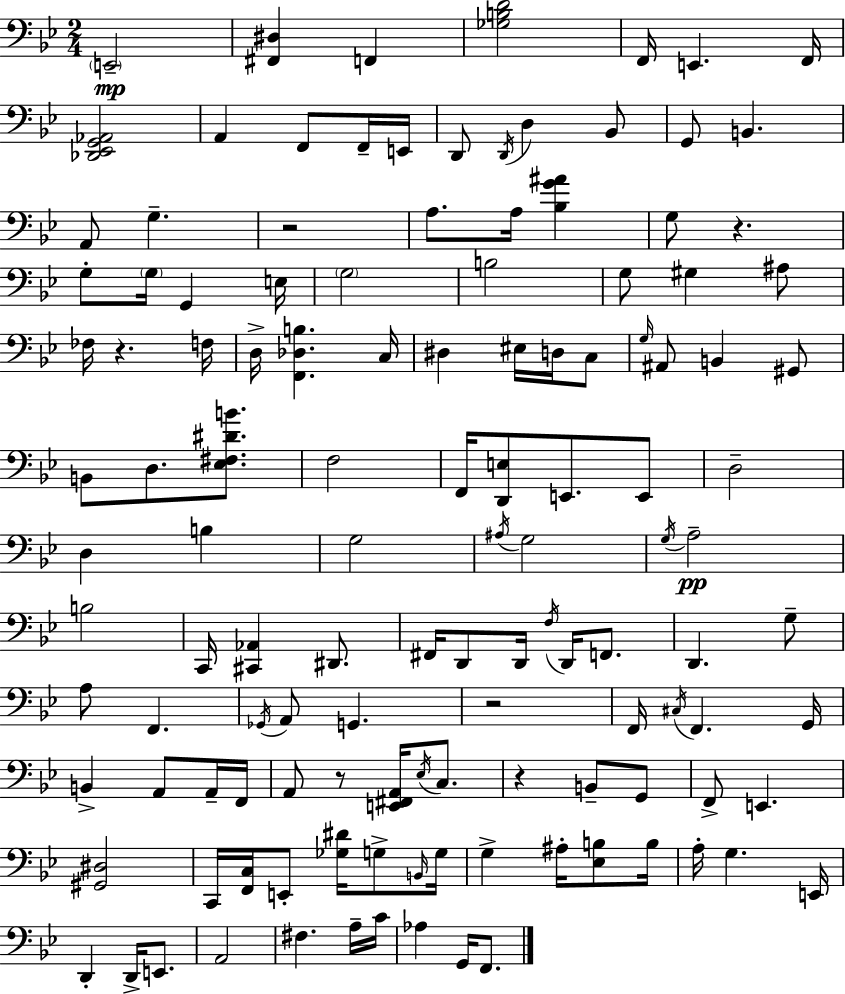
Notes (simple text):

E2/h [F#2,D#3]/q F2/q [Gb3,B3,D4]/h F2/s E2/q. F2/s [Db2,Eb2,G2,Ab2]/h A2/q F2/e F2/s E2/s D2/e {D2/s} D3/q Bb2/e G2/e B2/q. A2/e G3/q. R/h A3/e. A3/s [Bb3,G4,A#4]/q G3/e R/q. G3/e G3/s G2/q E3/s G3/h B3/h G3/e G#3/q A#3/e Fb3/s R/q. F3/s D3/s [F2,Db3,B3]/q. C3/s D#3/q E#3/s D3/s C3/e {G3/s} A#2/e B2/q G#2/e B2/e D3/e. [Eb3,F#3,D#4,B4]/e. F3/h F2/s [D2,E3]/e E2/e. E2/e D3/h D3/q B3/q G3/h {A#3/s} G3/h {G3/s} A3/h B3/h C2/s [C#2,Ab2]/q D#2/e. F#2/s D2/e D2/s {F3/s} D2/s F2/e. D2/q. G3/e A3/e F2/q. {Gb2/s} A2/e G2/q. R/h F2/s {C#3/s} F2/q. G2/s B2/q A2/e A2/s F2/s A2/e R/e [E2,F#2,A2]/s {Eb3/s} C3/e. R/q B2/e G2/e F2/e E2/q. [G#2,D#3]/h C2/s [F2,C3]/s E2/e [Gb3,D#4]/s G3/e {B2/s} G3/s G3/q A#3/s [Eb3,B3]/e B3/s A3/s G3/q. E2/s D2/q D2/s E2/e. A2/h F#3/q. A3/s C4/s Ab3/q G2/s F2/e.